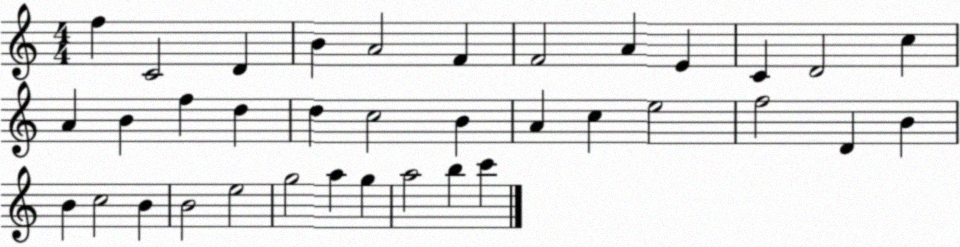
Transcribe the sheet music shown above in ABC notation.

X:1
T:
M:4/4
L:1/8
K:C
f2 C4 D2 | B2 A4 F2 | F4 A2 E2 | C2 D4 c2 |
A2 B2 f2 d2 | d2 c4 B2 | A2 c2 e4 | f4 D2 B2 |
B2 c4 B2 | B4 e4 | g4 a2 g2 | a4 b2 c'2 |]